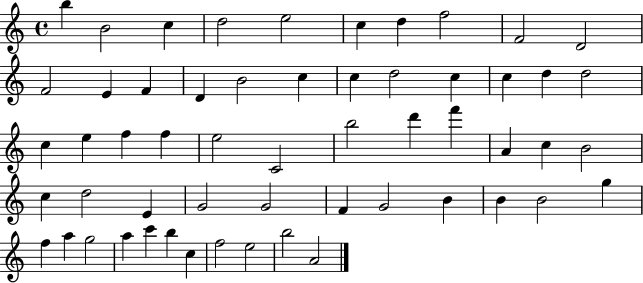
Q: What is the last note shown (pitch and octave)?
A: A4